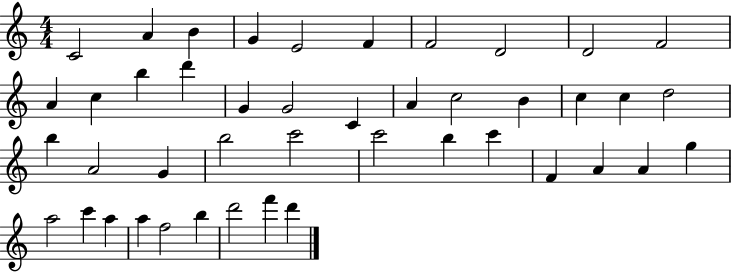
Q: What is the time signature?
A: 4/4